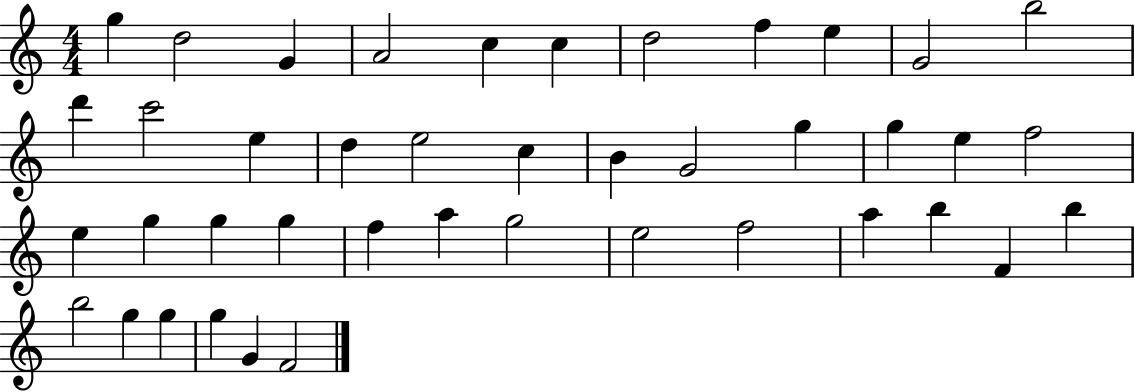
X:1
T:
M:4/4
L:1/8
K:C
g2 d4 G2 | A4 c2 c2 | d4 f2 e2 | G4 b4 |
d'2 c'4 e2 | d2 e4 c2 | B2 G4 g2 | g2 e2 f4 |
e2 g2 g2 g2 | f2 a2 g4 | e4 f4 | a2 b2 F2 b2 |
b4 g2 g2 | g2 G2 F4 |]